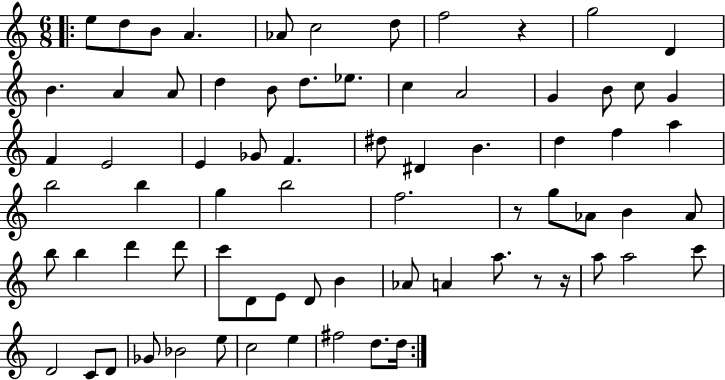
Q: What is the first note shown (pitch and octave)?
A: E5